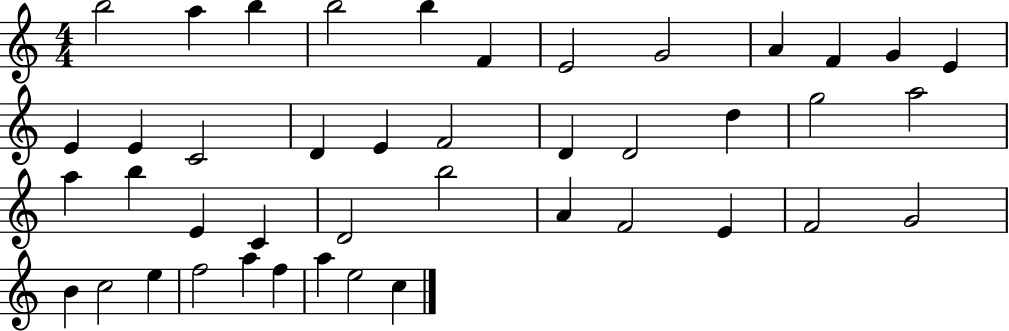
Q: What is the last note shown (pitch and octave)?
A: C5